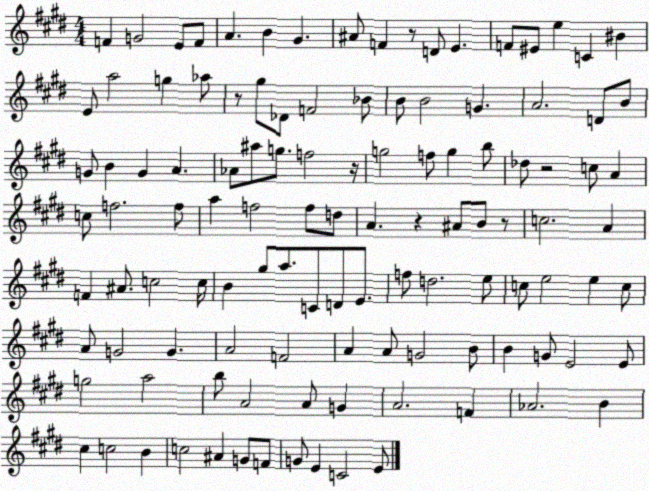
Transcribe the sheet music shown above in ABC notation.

X:1
T:
M:4/4
L:1/8
K:E
=F2 =G4 E =F | A3 B2 G3 | ^A =F2 z =D E3 | =F ^E =e2 =C2 ^B2 |
E a4 =g2 _a | z g _D =F4 _B | B B4 =G3 | A6 =D B |
=G B2 =G2 A3 | _A ^a =g3/2 =f4 z/2 | =g4 =f =g2 b | _d z4 =c A2 |
=c =f6 =f | a2 =f4 =f =d | A3 z2 ^A B z | =c6 A2 |
=F2 ^A3/2 =c4 =c/2 | B2 g a3/2 =C =D E3/2 | =f =d6 e | =c e4 e2 =c |
A =G4 =G3 | A4 =F4 | A2 A =G4 B | B2 =G E4 E |
=g4 a4 | b A4 A =G2 | A6 =F2 | _A6 B2 |
c2 =c4 B2 | =c4 ^A2 =G =F | =G E2 =C4 E |]